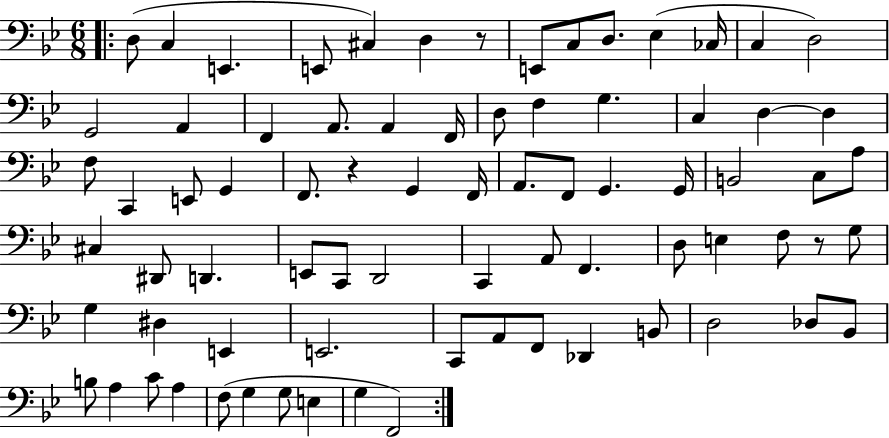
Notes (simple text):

D3/e C3/q E2/q. E2/e C#3/q D3/q R/e E2/e C3/e D3/e. Eb3/q Cb3/s C3/q D3/h G2/h A2/q F2/q A2/e. A2/q F2/s D3/e F3/q G3/q. C3/q D3/q D3/q F3/e C2/q E2/e G2/q F2/e. R/q G2/q F2/s A2/e. F2/e G2/q. G2/s B2/h C3/e A3/e C#3/q D#2/e D2/q. E2/e C2/e D2/h C2/q A2/e F2/q. D3/e E3/q F3/e R/e G3/e G3/q D#3/q E2/q E2/h. C2/e A2/e F2/e Db2/q B2/e D3/h Db3/e Bb2/e B3/e A3/q C4/e A3/q F3/e G3/q G3/e E3/q G3/q F2/h